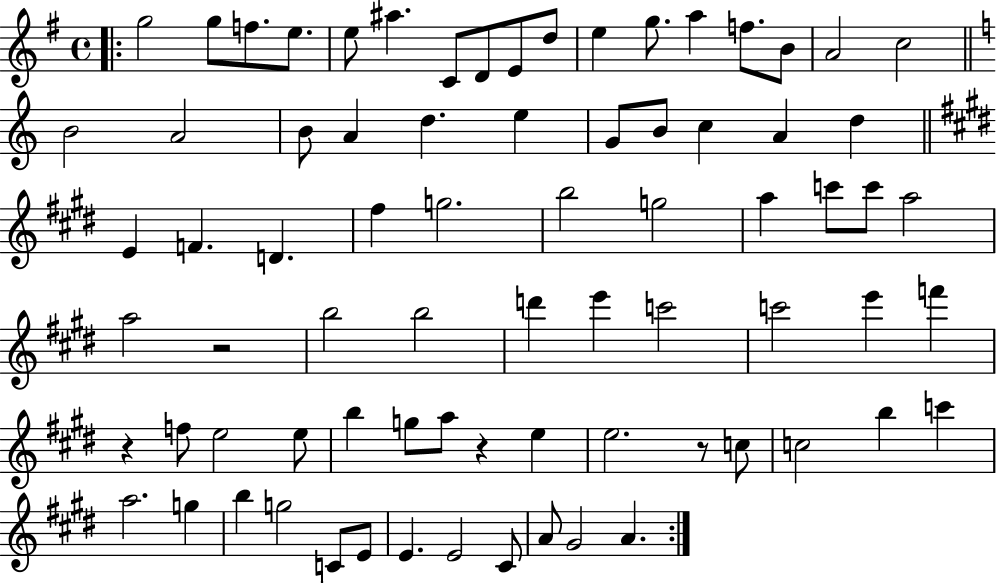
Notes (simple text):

G5/h G5/e F5/e. E5/e. E5/e A#5/q. C4/e D4/e E4/e D5/e E5/q G5/e. A5/q F5/e. B4/e A4/h C5/h B4/h A4/h B4/e A4/q D5/q. E5/q G4/e B4/e C5/q A4/q D5/q E4/q F4/q. D4/q. F#5/q G5/h. B5/h G5/h A5/q C6/e C6/e A5/h A5/h R/h B5/h B5/h D6/q E6/q C6/h C6/h E6/q F6/q R/q F5/e E5/h E5/e B5/q G5/e A5/e R/q E5/q E5/h. R/e C5/e C5/h B5/q C6/q A5/h. G5/q B5/q G5/h C4/e E4/e E4/q. E4/h C#4/e A4/e G#4/h A4/q.